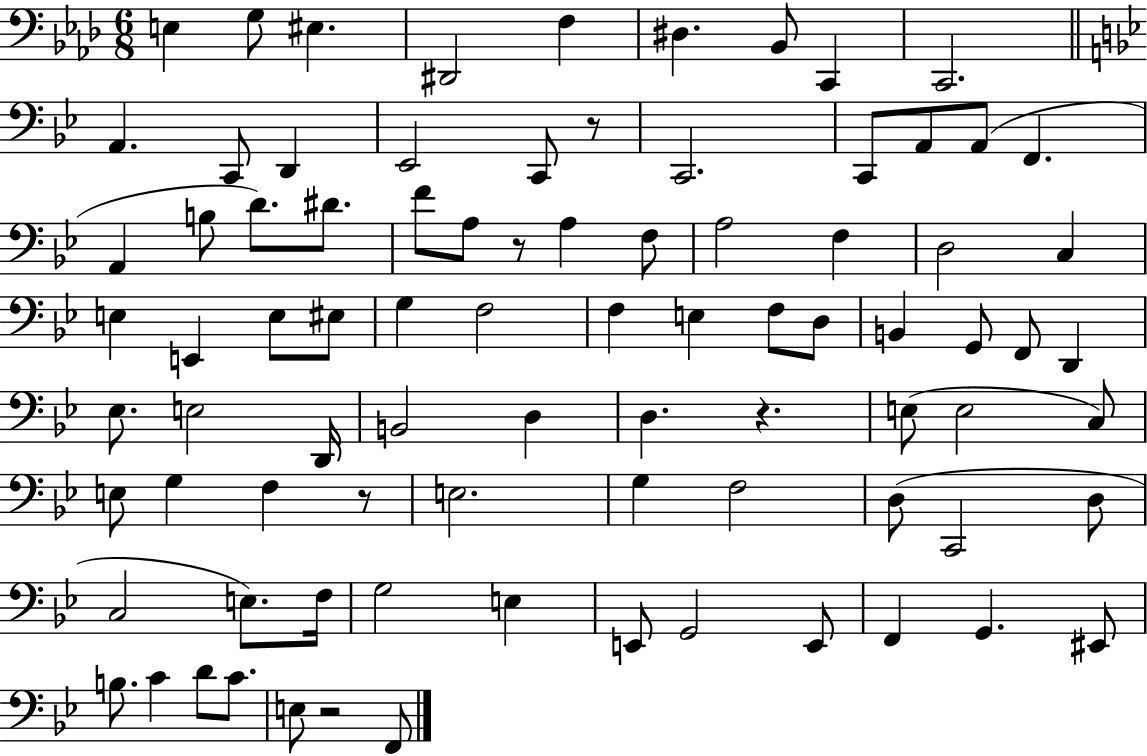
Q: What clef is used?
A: bass